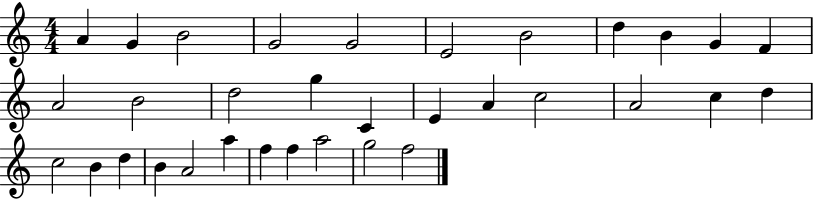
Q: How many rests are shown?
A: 0